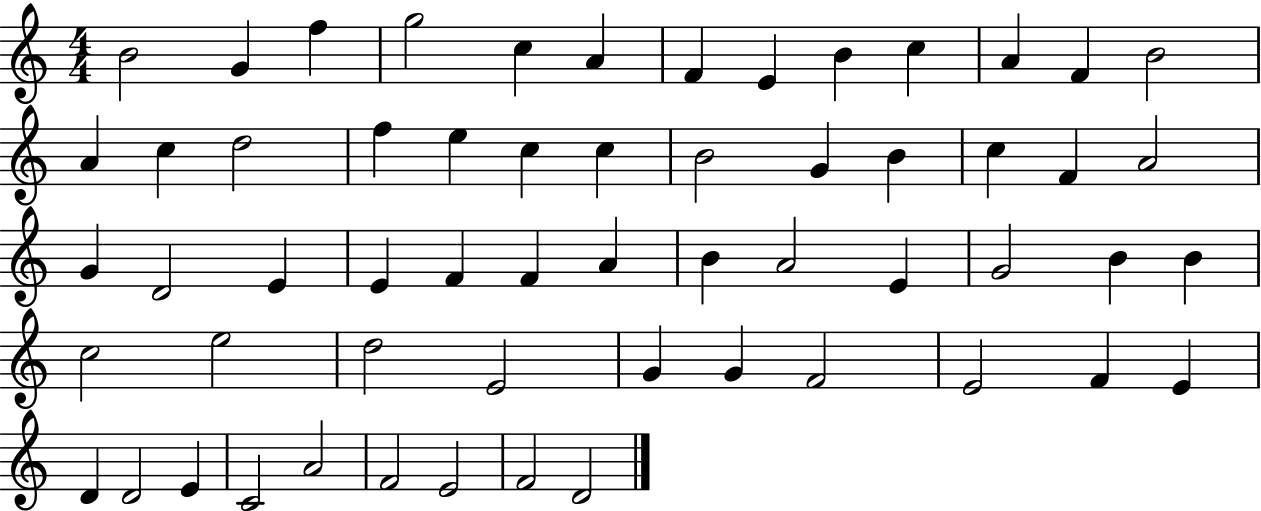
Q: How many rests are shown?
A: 0